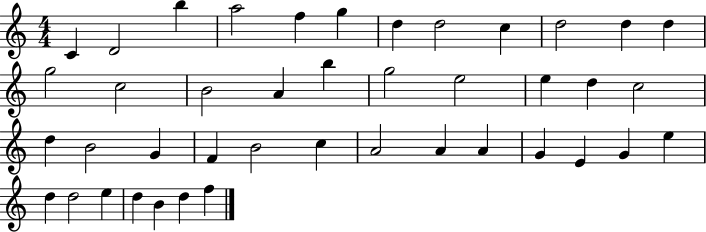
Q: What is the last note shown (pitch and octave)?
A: F5